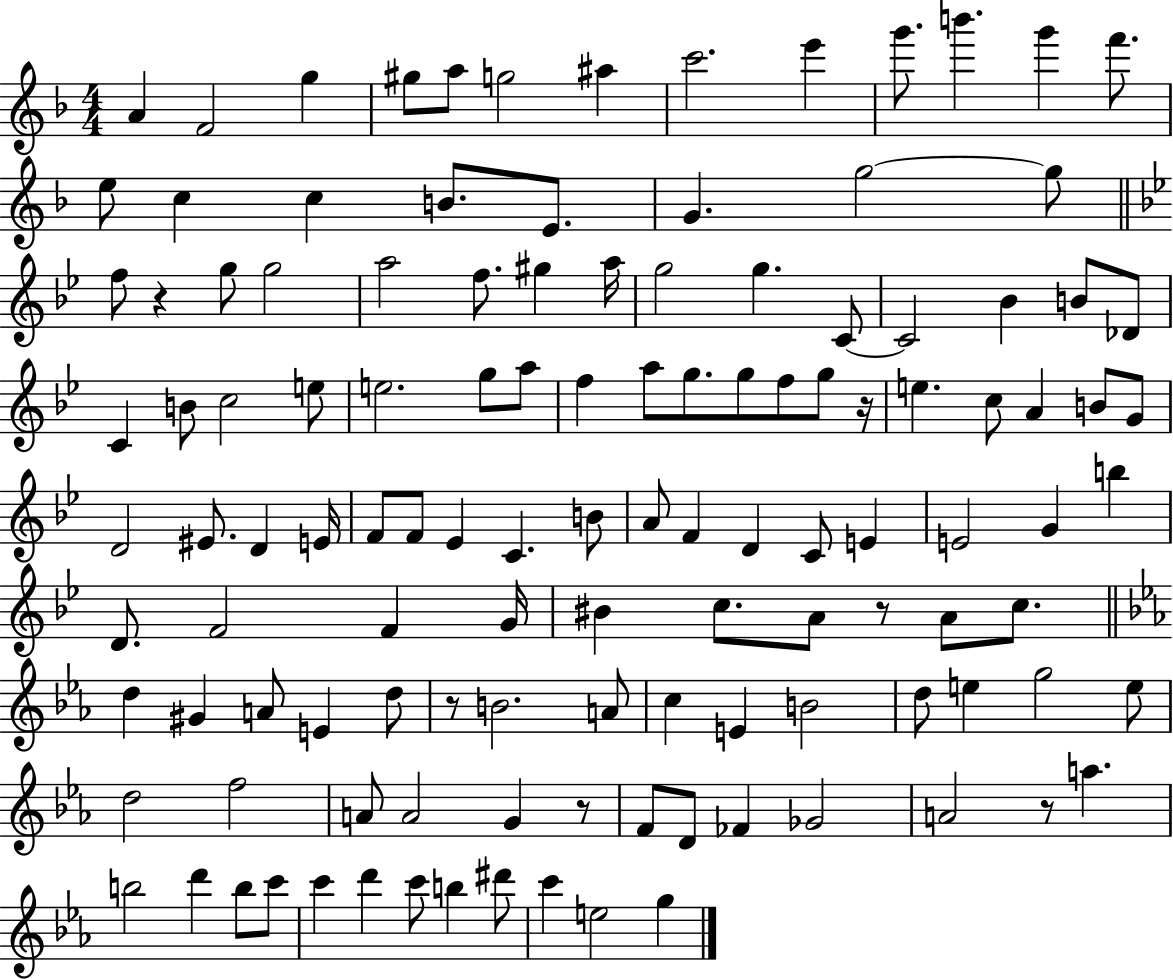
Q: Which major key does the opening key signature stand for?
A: F major